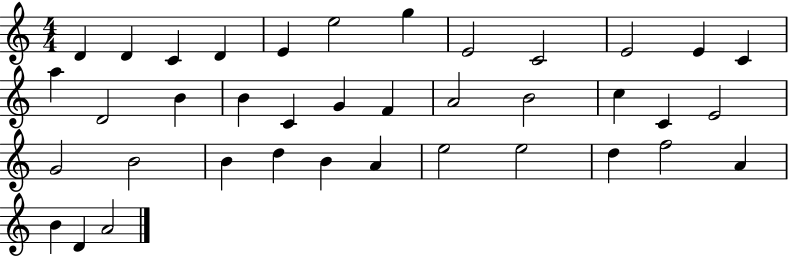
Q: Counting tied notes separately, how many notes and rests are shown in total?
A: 38